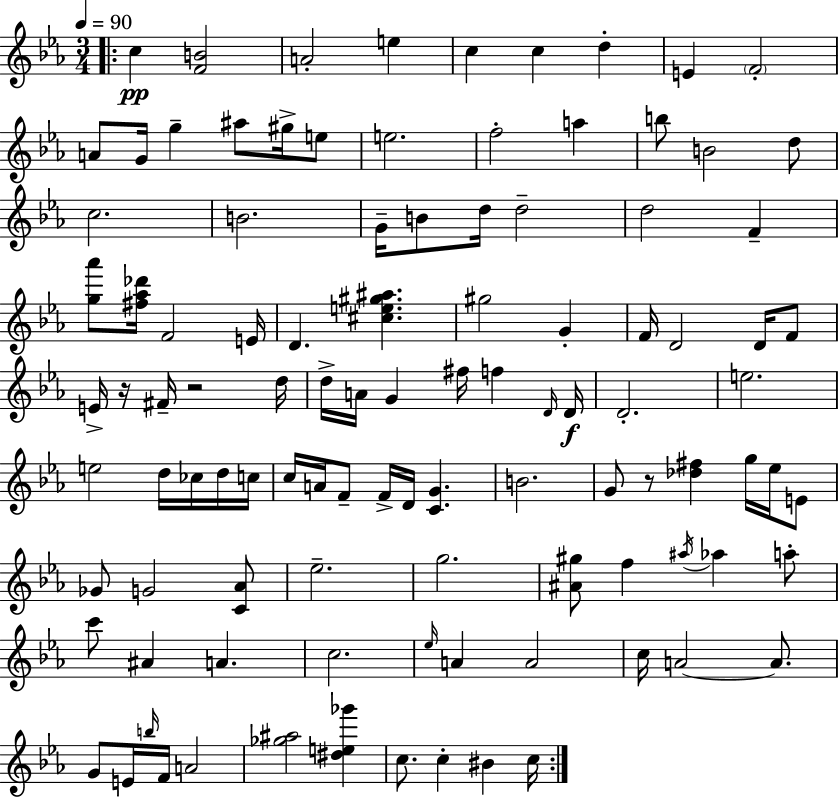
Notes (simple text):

C5/q [F4,B4]/h A4/h E5/q C5/q C5/q D5/q E4/q F4/h A4/e G4/s G5/q A#5/e G#5/s E5/e E5/h. F5/h A5/q B5/e B4/h D5/e C5/h. B4/h. G4/s B4/e D5/s D5/h D5/h F4/q [G5,Ab6]/e [F#5,Ab5,Db6]/s F4/h E4/s D4/q. [C#5,E5,G#5,A#5]/q. G#5/h G4/q F4/s D4/h D4/s F4/e E4/s R/s F#4/s R/h D5/s D5/s A4/s G4/q F#5/s F5/q {D4/s} D4/s D4/h. E5/h. E5/h D5/s Cb5/s D5/s C5/s C5/s A4/s F4/e F4/s D4/s [C4,G4]/q. B4/h. G4/e R/e [Db5,F#5]/q G5/s Eb5/s E4/e Gb4/e G4/h [C4,Ab4]/e Eb5/h. G5/h. [A#4,G#5]/e F5/q {A#5/s} Ab5/q A5/e C6/e A#4/q A4/q. C5/h. {Eb5/s} A4/q A4/h C5/s A4/h A4/e. G4/e E4/s {B5/s} F4/s A4/h [Gb5,A#5]/h [D#5,E5,Gb6]/q C5/e. C5/q B#4/q C5/s